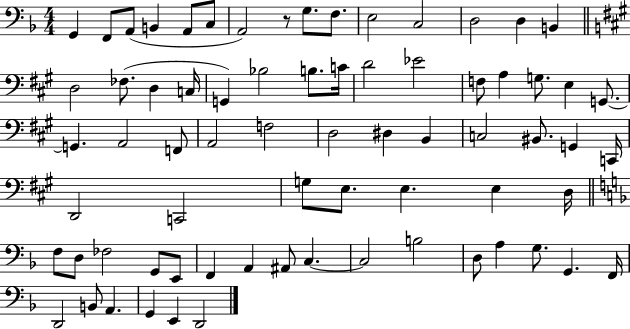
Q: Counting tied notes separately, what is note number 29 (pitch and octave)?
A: G2